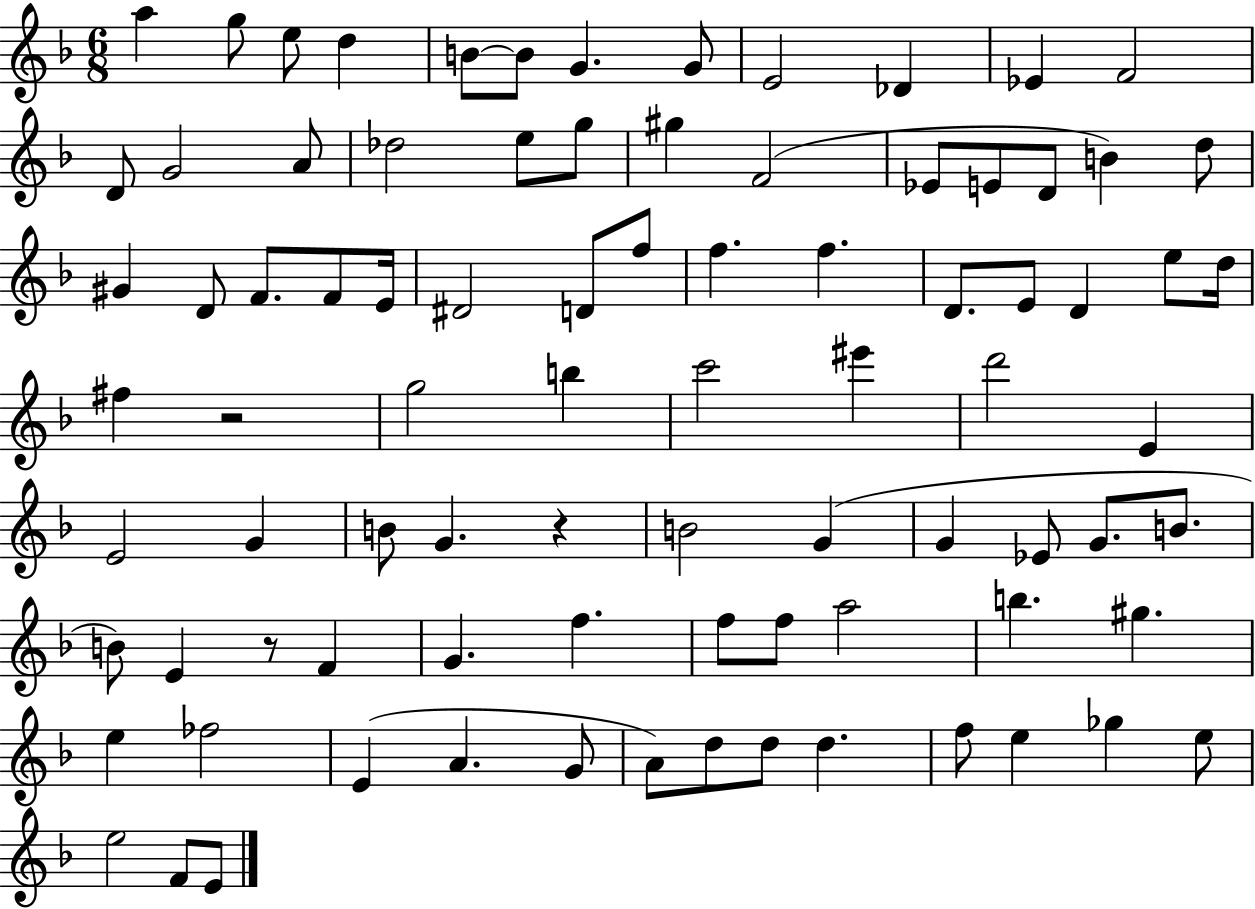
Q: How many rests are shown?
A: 3